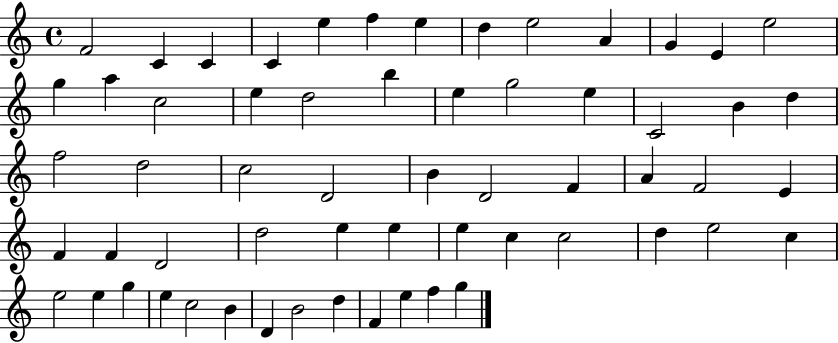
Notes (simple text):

F4/h C4/q C4/q C4/q E5/q F5/q E5/q D5/q E5/h A4/q G4/q E4/q E5/h G5/q A5/q C5/h E5/q D5/h B5/q E5/q G5/h E5/q C4/h B4/q D5/q F5/h D5/h C5/h D4/h B4/q D4/h F4/q A4/q F4/h E4/q F4/q F4/q D4/h D5/h E5/q E5/q E5/q C5/q C5/h D5/q E5/h C5/q E5/h E5/q G5/q E5/q C5/h B4/q D4/q B4/h D5/q F4/q E5/q F5/q G5/q